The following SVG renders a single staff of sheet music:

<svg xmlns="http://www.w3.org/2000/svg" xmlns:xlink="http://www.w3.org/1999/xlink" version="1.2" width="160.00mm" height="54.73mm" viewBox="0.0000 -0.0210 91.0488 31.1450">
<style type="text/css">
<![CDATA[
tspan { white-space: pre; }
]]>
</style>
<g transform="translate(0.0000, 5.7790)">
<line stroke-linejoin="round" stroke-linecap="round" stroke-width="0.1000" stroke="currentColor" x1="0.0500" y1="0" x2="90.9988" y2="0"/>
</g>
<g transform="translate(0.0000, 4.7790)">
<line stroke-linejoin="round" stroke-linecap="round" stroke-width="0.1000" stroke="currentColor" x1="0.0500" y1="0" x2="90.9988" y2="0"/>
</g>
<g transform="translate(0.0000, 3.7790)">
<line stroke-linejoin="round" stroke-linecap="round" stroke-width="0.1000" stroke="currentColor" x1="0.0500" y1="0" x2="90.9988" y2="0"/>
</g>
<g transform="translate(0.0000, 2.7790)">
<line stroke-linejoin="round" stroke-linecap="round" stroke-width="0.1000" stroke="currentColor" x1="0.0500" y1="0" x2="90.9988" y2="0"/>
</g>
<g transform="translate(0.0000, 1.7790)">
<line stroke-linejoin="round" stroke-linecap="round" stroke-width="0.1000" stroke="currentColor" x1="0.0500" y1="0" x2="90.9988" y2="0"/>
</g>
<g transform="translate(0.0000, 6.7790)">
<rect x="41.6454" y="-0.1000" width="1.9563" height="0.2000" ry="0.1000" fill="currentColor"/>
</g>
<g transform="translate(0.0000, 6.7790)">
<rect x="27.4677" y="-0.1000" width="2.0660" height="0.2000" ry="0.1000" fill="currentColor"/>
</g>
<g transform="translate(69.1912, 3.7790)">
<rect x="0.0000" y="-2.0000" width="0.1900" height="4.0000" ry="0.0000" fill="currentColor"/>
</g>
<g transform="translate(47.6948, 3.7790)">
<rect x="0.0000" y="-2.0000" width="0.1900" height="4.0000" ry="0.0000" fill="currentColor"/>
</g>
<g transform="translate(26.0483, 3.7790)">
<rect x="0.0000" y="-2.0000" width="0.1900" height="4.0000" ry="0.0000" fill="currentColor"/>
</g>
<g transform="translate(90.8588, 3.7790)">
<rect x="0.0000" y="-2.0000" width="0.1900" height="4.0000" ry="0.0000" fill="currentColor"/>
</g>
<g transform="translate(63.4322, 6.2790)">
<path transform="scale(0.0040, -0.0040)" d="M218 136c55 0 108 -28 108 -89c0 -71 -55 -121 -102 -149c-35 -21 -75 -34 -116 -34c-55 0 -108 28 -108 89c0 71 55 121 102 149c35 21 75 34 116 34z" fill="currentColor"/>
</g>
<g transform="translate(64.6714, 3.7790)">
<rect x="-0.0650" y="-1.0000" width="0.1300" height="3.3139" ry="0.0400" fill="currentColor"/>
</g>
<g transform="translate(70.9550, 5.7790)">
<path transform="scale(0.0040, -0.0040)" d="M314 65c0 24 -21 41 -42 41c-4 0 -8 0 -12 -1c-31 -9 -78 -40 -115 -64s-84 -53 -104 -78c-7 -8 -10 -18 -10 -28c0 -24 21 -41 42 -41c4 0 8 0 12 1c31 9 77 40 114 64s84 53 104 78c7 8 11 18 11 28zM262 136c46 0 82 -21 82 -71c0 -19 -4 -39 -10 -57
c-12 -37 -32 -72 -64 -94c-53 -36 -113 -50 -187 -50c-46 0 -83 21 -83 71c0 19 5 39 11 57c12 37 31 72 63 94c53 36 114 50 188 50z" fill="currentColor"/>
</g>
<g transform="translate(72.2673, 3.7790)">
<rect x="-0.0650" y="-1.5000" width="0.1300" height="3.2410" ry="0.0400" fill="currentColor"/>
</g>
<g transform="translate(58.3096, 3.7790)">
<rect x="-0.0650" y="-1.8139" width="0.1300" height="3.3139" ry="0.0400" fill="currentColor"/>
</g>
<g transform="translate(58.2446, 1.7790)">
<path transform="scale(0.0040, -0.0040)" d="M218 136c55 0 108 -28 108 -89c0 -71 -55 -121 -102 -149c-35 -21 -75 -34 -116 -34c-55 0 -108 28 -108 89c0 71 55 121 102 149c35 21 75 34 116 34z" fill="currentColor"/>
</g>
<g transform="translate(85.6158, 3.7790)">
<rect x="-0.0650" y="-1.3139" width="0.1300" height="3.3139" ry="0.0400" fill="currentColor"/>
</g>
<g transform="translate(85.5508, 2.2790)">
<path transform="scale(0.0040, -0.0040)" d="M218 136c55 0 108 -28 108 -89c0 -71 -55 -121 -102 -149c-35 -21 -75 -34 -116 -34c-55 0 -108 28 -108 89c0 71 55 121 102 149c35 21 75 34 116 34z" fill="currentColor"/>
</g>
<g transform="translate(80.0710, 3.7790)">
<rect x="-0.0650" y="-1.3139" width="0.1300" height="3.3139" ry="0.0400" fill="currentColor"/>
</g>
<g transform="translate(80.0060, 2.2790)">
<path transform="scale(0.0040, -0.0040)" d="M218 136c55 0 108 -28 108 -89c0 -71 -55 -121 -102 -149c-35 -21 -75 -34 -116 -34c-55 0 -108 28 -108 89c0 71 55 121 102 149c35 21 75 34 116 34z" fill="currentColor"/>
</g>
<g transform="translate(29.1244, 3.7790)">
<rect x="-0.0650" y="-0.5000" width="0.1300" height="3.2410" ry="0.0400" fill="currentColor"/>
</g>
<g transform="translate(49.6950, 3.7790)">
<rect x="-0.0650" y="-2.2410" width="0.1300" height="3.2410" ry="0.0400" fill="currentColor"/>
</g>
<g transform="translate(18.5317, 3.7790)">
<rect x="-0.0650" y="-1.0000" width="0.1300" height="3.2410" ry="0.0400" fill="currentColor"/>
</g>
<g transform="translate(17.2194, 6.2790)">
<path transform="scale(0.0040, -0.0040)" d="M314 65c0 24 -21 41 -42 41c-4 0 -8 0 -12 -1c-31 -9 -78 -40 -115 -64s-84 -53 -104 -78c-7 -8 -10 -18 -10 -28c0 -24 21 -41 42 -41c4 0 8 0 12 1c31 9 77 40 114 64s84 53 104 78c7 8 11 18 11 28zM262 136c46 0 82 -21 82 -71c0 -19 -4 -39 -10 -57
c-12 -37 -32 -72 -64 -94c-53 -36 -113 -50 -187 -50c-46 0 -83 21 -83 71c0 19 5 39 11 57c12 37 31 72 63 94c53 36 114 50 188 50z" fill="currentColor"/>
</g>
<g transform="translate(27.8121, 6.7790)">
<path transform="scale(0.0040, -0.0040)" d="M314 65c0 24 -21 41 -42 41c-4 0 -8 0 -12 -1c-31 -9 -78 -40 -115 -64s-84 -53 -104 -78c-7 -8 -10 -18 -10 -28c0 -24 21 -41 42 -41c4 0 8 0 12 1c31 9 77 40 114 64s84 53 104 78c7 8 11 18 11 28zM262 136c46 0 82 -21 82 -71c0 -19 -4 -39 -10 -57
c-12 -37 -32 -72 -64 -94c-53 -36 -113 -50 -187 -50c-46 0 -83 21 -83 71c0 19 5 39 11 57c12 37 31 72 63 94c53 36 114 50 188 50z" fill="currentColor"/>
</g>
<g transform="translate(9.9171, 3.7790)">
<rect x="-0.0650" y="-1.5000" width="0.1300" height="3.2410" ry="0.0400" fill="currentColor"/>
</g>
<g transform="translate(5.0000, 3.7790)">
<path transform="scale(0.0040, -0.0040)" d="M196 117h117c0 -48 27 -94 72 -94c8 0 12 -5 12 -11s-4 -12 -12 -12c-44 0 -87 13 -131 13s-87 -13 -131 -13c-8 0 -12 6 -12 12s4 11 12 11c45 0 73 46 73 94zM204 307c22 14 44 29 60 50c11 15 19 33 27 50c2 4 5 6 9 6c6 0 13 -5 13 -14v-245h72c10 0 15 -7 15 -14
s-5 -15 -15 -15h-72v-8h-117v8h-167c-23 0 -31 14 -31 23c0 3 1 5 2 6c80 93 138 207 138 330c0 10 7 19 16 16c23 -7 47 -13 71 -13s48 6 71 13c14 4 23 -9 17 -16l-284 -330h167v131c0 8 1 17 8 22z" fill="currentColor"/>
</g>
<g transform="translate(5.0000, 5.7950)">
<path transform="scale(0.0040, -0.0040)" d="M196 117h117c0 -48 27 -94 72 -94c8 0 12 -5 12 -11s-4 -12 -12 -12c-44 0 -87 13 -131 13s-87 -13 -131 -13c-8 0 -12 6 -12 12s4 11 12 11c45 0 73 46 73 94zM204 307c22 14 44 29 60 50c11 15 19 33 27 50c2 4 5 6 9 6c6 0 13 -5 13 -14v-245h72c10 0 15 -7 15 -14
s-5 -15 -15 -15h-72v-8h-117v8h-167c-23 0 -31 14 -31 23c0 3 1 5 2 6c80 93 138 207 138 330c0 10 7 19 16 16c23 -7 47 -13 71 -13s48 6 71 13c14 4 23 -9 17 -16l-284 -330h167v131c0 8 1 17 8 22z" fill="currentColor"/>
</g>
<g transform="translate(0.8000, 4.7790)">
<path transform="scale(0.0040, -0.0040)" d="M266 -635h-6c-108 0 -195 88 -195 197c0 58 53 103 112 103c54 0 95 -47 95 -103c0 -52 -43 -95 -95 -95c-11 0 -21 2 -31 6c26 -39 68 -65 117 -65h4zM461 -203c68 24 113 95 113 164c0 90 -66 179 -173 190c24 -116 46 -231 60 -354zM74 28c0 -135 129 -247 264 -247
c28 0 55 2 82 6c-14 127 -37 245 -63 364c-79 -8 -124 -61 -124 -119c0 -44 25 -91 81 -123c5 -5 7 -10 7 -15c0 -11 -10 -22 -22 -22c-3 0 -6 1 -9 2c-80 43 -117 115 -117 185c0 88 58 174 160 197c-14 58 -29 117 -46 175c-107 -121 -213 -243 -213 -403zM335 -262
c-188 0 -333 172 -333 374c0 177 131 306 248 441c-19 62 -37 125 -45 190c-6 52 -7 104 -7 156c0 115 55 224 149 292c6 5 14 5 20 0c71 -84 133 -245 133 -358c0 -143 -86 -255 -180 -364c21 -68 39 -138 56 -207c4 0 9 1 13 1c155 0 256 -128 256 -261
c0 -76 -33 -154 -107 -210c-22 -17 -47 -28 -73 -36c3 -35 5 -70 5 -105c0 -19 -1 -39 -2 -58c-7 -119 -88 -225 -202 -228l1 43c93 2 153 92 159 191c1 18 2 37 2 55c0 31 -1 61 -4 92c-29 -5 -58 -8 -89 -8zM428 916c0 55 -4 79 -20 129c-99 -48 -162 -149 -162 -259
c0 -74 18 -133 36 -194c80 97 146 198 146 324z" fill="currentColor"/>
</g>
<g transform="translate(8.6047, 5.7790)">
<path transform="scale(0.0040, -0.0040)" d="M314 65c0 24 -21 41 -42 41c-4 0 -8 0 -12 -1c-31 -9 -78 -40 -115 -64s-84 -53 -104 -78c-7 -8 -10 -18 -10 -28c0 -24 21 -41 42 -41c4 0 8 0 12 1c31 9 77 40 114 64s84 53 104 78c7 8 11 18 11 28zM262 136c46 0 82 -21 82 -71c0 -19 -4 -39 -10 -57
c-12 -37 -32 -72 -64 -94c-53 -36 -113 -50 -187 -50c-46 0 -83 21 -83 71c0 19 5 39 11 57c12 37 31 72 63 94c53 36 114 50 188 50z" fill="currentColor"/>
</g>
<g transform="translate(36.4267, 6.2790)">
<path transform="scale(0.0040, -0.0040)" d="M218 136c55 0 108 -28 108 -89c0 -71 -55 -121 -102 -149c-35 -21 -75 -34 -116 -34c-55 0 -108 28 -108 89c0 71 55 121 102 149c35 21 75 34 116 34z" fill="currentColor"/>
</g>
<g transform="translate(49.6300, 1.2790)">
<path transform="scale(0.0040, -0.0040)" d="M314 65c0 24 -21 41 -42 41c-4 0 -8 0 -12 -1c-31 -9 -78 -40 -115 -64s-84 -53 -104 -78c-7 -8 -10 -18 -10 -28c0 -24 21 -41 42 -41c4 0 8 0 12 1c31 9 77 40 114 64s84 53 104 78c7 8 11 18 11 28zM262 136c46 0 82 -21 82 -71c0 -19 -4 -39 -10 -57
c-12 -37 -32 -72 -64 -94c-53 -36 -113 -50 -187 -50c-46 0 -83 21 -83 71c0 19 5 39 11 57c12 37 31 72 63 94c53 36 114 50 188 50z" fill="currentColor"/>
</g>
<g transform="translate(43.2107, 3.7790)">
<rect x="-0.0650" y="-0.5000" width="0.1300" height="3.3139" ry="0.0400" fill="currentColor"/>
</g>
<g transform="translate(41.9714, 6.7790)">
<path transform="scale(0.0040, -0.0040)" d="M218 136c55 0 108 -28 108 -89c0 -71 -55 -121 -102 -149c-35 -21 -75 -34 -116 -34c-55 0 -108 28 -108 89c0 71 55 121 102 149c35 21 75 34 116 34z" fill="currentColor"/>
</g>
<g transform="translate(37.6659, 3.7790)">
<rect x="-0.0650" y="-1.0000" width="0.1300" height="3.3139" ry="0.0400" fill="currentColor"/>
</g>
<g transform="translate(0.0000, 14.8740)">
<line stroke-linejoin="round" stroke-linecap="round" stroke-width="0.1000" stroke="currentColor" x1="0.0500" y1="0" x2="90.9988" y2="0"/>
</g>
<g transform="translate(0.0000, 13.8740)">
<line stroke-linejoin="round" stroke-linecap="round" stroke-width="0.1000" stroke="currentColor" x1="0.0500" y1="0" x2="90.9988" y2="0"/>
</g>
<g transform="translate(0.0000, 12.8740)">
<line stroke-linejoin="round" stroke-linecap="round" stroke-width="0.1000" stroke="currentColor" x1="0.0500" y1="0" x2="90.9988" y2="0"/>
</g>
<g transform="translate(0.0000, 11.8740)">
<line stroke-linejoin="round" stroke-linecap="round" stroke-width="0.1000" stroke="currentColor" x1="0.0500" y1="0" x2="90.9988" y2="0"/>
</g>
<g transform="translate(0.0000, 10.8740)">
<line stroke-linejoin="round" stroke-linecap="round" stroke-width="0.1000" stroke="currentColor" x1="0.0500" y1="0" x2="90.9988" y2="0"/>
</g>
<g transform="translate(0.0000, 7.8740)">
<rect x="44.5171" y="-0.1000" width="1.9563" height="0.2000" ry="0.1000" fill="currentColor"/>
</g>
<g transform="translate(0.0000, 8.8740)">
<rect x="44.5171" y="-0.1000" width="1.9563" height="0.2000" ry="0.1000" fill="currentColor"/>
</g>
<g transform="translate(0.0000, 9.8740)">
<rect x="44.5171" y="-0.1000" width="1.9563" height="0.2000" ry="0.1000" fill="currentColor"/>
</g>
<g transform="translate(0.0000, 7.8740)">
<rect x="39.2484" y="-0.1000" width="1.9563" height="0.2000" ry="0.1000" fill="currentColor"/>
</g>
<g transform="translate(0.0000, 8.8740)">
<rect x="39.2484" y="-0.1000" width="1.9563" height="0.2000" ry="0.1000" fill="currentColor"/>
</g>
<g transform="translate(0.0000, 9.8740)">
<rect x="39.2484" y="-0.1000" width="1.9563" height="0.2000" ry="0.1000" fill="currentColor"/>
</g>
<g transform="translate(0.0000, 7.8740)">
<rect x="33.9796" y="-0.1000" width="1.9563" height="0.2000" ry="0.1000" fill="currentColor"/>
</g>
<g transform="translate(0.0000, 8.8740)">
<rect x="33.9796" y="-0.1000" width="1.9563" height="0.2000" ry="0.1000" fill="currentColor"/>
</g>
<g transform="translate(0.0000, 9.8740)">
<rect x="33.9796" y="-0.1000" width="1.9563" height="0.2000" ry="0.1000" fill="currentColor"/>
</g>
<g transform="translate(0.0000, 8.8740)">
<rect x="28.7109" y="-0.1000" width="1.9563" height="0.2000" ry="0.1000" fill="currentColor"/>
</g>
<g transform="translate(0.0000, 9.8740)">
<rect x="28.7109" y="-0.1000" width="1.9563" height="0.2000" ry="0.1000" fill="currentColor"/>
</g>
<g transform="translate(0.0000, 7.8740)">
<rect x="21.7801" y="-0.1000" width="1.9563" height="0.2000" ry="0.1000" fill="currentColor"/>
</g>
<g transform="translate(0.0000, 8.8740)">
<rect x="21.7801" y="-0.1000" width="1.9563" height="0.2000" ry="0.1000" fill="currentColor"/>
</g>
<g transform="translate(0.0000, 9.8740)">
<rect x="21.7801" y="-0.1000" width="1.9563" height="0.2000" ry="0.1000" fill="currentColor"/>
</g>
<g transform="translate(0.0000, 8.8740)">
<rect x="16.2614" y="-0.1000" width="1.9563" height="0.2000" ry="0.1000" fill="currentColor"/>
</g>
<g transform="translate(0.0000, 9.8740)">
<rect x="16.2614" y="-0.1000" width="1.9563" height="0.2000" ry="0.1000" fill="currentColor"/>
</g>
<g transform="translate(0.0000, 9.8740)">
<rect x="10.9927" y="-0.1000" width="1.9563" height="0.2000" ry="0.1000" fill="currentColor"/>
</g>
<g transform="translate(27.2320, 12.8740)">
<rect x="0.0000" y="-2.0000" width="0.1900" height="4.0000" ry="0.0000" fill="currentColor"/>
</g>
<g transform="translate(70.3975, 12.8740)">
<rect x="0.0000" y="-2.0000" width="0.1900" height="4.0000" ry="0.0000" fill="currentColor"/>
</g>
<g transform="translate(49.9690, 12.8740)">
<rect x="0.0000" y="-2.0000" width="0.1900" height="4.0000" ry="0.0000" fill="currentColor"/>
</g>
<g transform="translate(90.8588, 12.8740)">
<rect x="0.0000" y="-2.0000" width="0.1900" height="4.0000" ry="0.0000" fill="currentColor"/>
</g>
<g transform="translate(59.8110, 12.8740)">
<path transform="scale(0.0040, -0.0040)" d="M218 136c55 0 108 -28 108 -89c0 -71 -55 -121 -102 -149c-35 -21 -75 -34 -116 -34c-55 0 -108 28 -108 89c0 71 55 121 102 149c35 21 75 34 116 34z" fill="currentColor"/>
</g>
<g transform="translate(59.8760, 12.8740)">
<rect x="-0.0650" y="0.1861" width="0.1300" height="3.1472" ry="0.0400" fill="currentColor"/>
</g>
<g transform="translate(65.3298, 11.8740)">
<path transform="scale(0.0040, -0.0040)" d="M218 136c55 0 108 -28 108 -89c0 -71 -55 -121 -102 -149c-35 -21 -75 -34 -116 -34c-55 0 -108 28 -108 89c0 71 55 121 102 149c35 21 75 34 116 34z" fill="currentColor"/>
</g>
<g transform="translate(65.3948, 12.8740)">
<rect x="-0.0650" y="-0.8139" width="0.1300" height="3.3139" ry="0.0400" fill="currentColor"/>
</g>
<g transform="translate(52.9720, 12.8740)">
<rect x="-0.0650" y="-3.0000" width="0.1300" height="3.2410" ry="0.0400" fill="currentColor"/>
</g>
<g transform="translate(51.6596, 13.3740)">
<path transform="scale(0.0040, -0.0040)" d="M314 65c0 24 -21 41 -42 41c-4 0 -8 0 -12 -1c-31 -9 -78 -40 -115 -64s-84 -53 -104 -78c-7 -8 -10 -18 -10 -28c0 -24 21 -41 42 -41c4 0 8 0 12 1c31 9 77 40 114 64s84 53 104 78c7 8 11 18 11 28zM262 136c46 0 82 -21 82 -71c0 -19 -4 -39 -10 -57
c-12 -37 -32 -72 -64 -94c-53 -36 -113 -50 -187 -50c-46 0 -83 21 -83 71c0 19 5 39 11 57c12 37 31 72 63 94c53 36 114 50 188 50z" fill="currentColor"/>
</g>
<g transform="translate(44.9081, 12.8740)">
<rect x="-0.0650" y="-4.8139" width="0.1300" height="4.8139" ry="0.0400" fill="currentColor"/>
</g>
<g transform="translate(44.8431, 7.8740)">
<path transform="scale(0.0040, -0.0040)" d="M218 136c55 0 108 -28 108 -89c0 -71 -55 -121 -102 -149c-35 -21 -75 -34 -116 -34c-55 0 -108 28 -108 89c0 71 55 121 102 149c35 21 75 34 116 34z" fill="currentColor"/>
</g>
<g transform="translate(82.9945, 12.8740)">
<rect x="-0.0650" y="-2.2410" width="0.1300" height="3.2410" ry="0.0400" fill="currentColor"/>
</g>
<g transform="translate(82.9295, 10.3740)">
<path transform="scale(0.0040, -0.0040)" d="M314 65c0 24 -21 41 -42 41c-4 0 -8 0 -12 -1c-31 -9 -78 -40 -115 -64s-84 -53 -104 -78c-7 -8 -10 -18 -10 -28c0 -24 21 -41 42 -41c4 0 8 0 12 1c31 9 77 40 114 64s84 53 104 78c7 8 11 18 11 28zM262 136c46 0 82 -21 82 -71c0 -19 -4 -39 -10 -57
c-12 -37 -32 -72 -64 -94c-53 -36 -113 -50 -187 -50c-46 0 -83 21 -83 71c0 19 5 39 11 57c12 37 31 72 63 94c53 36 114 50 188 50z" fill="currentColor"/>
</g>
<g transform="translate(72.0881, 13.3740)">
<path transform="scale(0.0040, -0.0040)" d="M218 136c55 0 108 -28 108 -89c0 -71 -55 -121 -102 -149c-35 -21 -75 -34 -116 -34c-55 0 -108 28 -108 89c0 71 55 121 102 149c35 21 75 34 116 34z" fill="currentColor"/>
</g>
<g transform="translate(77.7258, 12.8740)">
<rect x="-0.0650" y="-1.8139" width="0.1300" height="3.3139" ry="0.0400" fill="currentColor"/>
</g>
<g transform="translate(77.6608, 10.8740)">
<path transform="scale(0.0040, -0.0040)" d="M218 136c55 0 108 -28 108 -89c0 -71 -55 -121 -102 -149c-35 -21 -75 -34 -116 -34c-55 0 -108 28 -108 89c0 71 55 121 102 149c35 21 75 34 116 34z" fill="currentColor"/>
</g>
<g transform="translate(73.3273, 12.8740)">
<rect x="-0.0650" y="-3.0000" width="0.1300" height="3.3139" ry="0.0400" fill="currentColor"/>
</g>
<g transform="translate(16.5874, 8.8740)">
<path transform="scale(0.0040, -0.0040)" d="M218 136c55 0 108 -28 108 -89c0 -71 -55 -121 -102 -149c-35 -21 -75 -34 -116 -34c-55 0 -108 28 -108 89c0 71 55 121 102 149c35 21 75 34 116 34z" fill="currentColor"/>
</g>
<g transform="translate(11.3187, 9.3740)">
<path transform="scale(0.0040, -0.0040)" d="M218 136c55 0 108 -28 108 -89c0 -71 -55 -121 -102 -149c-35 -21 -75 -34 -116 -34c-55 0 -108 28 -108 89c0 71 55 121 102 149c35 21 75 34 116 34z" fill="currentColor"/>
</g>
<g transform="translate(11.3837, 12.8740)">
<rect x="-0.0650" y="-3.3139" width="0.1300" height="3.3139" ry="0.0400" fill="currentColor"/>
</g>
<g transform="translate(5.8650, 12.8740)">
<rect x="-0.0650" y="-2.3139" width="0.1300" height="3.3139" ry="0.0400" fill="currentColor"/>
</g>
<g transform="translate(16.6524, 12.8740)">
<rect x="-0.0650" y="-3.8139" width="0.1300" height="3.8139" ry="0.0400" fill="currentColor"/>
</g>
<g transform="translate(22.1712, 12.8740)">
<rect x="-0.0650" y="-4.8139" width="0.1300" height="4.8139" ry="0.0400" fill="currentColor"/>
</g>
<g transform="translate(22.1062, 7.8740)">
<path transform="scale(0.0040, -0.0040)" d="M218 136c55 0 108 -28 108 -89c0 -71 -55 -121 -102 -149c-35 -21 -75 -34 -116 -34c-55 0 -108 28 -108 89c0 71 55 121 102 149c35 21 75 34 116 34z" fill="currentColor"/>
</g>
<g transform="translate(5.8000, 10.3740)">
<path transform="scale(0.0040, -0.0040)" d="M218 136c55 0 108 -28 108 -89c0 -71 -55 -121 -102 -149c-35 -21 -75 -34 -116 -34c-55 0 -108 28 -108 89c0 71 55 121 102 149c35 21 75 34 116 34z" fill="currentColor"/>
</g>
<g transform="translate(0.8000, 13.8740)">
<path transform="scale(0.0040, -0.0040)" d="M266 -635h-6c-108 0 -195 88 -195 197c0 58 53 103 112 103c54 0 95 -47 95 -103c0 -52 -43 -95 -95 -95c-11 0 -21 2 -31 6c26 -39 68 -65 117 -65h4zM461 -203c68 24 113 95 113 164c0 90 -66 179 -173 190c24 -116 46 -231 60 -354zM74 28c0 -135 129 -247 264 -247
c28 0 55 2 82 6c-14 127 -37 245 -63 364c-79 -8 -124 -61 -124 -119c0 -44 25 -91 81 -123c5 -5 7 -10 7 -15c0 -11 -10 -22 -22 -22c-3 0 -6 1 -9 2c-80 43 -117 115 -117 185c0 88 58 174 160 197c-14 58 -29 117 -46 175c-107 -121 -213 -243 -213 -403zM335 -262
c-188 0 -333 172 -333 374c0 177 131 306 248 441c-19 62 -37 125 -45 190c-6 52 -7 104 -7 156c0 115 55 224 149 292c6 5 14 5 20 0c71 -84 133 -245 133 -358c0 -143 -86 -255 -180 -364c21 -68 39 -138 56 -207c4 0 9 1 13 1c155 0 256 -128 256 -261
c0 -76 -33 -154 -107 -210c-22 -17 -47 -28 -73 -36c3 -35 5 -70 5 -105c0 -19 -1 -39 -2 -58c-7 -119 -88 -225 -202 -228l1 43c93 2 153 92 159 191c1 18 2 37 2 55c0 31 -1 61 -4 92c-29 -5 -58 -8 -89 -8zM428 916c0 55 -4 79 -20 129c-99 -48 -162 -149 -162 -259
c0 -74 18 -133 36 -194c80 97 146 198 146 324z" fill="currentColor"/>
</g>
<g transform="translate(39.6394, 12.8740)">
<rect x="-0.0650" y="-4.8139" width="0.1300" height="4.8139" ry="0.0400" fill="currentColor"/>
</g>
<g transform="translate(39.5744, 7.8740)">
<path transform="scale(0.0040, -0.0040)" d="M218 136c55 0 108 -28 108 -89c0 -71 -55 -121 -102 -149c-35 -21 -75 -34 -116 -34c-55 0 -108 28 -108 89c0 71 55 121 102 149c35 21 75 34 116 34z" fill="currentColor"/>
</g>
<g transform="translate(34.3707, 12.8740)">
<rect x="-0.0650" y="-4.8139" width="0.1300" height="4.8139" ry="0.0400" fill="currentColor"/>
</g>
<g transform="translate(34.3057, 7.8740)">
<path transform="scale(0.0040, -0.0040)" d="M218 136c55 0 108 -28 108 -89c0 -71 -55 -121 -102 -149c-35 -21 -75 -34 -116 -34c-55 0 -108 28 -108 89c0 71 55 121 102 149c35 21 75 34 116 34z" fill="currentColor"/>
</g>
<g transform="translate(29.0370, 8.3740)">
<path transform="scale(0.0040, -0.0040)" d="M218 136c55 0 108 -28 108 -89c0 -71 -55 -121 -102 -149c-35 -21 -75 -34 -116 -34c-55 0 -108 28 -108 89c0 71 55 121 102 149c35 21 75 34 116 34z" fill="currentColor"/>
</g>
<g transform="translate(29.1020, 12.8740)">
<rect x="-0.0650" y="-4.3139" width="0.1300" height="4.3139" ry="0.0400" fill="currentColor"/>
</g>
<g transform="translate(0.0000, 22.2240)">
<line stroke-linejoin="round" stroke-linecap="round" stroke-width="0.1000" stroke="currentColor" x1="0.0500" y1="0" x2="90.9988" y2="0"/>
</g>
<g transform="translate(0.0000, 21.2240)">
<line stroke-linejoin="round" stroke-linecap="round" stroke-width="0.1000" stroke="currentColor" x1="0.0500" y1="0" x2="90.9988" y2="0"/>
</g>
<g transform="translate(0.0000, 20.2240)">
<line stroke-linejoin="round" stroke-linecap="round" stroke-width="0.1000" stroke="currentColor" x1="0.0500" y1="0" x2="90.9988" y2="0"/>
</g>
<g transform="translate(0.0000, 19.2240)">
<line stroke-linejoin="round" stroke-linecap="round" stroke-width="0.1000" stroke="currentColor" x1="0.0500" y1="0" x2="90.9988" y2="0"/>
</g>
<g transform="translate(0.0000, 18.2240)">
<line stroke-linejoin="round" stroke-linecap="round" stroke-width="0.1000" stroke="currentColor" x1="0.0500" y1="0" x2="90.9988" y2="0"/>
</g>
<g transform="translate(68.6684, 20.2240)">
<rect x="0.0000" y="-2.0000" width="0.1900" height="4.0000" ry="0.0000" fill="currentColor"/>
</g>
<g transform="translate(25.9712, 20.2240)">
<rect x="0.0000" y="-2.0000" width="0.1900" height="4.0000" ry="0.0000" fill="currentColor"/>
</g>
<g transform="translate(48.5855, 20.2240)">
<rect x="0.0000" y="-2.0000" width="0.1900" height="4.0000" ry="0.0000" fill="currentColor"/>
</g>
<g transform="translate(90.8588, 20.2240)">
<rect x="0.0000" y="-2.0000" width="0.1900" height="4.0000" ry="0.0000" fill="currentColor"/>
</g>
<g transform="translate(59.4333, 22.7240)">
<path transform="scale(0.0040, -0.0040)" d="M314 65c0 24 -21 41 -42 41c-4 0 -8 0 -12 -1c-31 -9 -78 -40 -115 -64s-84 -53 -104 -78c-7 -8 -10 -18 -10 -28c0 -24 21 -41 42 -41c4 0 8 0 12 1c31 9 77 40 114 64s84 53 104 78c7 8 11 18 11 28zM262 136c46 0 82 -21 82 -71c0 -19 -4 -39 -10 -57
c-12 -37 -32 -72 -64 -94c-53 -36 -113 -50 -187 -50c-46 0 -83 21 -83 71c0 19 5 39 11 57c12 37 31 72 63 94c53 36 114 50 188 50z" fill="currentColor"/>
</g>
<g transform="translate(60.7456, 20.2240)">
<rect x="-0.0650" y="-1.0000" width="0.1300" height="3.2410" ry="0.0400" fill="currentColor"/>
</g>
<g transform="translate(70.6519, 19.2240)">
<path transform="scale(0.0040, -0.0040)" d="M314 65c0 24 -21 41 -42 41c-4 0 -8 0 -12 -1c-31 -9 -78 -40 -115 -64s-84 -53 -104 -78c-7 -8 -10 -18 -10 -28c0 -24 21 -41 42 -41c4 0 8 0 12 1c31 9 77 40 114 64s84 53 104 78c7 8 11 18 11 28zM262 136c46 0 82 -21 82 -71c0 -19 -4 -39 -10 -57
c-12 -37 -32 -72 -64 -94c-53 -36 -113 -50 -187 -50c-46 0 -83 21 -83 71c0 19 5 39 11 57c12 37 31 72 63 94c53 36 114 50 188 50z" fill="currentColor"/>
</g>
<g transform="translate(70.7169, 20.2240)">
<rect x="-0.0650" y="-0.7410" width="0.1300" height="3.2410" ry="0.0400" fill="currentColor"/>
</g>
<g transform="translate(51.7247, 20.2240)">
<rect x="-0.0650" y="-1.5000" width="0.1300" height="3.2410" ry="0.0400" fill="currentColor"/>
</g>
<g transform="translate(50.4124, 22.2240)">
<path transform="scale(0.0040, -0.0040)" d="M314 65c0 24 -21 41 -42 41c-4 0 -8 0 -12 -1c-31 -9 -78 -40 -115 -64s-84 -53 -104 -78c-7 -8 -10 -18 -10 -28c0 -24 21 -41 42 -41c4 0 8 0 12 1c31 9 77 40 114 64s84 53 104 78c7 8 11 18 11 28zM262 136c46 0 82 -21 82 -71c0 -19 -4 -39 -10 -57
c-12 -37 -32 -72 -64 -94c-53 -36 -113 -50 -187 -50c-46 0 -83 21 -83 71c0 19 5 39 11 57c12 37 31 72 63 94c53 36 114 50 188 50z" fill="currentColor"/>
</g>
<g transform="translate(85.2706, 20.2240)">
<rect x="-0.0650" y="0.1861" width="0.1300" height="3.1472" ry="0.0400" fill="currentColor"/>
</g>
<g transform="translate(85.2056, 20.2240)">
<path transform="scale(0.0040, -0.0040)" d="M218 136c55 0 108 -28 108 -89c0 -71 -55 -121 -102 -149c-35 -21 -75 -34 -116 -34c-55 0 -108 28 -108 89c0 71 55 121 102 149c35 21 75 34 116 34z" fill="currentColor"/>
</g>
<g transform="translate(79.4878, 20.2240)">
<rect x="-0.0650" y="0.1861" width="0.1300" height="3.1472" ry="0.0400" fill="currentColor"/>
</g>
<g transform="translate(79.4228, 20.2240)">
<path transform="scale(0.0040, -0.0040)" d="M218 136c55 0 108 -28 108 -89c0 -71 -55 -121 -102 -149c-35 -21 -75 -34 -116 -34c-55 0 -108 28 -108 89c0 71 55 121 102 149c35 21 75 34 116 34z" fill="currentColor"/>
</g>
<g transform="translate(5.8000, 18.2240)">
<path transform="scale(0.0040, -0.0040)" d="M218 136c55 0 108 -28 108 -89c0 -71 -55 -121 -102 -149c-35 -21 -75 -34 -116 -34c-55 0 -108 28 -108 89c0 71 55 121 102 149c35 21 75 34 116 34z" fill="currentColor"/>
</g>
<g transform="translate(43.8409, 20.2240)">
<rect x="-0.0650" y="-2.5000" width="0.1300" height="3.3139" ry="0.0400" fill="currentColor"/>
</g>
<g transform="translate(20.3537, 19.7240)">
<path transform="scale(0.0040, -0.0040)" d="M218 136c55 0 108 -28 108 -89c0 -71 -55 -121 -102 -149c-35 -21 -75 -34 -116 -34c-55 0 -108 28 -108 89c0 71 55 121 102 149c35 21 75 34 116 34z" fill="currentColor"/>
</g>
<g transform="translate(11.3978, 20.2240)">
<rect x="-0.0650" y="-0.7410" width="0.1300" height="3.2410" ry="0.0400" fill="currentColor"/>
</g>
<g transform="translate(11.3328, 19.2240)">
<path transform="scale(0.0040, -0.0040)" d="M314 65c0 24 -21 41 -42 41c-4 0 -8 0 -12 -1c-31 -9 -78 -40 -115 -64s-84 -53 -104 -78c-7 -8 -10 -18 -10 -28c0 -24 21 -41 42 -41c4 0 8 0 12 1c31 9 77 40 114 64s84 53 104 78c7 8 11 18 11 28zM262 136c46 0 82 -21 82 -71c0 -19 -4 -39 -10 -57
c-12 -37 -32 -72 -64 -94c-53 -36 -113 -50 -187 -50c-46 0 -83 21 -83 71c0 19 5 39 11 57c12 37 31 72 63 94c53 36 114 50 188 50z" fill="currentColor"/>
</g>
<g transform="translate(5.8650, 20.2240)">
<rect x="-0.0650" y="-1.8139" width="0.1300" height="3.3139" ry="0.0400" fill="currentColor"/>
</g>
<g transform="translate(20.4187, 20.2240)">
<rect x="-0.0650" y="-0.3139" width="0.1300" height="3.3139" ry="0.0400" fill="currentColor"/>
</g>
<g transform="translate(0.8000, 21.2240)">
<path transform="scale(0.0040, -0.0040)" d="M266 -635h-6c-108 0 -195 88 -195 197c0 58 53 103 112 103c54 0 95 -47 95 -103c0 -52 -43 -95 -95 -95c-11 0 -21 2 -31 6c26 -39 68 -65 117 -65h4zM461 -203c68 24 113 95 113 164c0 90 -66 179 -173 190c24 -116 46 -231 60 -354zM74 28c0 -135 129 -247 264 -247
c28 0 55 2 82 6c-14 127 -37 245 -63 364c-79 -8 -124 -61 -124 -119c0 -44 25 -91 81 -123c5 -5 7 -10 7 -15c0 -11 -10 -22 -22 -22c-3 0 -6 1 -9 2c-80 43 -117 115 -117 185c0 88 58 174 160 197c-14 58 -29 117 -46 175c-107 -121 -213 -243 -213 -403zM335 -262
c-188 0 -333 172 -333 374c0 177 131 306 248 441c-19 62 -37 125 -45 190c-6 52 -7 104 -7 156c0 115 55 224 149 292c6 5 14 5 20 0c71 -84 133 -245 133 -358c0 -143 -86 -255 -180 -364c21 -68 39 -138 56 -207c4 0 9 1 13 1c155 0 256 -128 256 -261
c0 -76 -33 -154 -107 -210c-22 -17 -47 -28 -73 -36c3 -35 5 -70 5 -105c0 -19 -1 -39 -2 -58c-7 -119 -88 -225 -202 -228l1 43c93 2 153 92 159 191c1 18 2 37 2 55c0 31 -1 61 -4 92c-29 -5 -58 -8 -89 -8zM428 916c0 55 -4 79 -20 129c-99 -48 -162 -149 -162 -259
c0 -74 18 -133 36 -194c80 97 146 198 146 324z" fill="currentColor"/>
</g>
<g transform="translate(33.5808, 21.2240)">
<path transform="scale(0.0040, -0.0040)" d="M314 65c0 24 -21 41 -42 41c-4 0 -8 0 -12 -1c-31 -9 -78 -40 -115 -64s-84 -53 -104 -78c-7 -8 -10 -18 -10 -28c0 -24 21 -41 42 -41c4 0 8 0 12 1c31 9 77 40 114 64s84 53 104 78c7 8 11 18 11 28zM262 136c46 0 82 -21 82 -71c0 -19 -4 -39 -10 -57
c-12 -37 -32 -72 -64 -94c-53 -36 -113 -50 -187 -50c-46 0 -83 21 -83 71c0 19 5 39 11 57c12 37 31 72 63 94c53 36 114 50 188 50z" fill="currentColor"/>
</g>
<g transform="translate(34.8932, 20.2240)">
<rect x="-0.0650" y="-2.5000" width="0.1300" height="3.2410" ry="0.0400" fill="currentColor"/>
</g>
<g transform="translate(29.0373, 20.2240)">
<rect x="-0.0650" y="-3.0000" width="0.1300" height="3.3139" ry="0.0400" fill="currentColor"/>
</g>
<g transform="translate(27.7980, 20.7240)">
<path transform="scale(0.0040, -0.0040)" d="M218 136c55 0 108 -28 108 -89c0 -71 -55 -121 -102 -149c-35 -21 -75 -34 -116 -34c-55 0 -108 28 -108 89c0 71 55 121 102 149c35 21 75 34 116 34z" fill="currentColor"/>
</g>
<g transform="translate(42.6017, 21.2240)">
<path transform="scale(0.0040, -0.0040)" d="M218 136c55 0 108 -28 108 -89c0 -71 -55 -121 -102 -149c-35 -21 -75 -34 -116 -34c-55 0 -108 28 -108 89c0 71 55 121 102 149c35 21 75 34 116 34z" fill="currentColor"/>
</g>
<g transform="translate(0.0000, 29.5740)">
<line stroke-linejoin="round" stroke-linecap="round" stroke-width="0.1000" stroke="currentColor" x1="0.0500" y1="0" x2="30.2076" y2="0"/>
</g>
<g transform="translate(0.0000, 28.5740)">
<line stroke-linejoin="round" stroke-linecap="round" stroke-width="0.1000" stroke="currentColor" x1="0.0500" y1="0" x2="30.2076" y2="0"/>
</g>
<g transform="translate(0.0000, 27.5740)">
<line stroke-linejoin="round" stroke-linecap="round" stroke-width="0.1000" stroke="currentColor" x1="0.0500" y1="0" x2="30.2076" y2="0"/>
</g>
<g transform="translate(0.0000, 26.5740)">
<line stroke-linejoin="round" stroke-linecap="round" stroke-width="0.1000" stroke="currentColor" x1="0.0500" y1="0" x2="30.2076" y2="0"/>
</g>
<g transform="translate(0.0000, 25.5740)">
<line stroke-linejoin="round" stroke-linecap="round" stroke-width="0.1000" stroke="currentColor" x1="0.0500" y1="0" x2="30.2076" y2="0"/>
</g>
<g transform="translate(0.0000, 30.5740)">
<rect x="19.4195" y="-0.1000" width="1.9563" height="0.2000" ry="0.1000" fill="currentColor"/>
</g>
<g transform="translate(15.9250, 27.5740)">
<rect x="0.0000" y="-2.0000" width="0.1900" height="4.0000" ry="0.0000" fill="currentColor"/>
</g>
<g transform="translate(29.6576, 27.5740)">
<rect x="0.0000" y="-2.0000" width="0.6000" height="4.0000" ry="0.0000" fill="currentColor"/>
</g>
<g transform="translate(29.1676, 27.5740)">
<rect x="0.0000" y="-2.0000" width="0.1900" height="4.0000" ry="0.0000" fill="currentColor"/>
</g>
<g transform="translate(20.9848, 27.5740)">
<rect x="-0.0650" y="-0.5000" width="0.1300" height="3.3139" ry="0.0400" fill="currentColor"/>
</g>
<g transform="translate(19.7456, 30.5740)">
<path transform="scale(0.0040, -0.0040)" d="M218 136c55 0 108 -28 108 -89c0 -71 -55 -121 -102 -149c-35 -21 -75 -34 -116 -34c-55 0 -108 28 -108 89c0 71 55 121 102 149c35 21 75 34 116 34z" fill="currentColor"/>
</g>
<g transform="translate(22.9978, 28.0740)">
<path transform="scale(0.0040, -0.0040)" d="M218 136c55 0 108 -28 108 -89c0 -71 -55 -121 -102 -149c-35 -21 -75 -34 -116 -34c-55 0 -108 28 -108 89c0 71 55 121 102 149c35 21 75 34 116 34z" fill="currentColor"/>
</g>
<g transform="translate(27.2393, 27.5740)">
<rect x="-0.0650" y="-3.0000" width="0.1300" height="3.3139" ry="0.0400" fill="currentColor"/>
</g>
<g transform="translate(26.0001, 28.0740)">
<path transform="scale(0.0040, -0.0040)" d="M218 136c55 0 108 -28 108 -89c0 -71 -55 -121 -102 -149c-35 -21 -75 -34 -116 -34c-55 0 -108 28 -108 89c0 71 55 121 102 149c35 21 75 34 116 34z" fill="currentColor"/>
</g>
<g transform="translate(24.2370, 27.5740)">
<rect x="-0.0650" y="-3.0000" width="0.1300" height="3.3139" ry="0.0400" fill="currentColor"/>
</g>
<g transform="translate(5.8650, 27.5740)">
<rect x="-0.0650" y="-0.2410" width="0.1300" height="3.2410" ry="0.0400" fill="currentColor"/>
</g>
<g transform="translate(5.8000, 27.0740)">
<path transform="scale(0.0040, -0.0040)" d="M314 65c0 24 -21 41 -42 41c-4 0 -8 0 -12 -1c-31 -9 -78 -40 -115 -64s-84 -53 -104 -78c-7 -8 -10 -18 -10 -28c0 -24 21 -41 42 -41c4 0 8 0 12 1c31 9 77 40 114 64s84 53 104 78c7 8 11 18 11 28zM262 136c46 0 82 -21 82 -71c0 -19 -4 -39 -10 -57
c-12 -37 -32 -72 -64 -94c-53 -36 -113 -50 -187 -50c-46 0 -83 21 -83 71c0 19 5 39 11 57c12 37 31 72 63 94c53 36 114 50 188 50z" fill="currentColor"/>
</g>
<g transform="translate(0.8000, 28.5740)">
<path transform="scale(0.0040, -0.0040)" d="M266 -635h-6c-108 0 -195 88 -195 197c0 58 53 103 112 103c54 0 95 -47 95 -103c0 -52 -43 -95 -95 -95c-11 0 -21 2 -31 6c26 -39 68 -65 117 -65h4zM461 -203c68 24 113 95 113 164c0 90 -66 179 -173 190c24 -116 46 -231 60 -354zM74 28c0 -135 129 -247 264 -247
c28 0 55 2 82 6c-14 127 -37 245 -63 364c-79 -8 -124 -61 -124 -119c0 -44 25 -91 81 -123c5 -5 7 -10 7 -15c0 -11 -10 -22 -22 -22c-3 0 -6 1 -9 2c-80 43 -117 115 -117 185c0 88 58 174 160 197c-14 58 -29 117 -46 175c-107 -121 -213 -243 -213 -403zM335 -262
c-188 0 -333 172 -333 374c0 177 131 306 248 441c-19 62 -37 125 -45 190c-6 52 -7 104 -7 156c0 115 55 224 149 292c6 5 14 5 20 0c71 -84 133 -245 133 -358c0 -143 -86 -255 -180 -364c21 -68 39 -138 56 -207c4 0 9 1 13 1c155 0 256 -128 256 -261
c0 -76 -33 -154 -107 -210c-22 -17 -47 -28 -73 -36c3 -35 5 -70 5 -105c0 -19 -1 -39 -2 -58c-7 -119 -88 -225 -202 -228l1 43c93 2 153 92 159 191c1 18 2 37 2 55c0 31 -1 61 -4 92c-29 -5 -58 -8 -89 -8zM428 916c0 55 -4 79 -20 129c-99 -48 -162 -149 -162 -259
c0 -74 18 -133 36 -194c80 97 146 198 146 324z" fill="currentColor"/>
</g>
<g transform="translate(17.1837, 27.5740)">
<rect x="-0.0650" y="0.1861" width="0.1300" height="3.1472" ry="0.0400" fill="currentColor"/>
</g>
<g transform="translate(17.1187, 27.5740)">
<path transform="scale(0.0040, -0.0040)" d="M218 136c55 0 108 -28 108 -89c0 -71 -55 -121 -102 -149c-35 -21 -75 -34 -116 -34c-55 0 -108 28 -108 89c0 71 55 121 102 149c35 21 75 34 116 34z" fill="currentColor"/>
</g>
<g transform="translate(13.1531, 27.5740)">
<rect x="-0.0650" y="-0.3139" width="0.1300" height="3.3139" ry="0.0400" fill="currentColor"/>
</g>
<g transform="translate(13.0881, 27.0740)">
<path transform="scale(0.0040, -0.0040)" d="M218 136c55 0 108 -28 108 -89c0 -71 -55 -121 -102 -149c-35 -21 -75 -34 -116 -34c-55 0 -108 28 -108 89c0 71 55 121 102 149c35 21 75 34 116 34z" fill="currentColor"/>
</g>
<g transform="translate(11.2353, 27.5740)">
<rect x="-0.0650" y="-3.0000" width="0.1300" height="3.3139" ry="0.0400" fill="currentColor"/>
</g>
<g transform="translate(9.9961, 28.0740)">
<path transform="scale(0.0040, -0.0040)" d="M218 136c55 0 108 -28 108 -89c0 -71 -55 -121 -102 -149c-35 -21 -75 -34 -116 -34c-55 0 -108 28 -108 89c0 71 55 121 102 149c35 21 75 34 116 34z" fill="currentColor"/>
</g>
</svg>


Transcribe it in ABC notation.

X:1
T:
M:4/4
L:1/8
K:C
E4 D4 | C4 D2 C2 | g4 f2 D2 | E4 e2 e2 |
g2 b2 c'2 e'2 | d'2 e'2 e'2 e'2 | A4 B2 d2 | A2 f2 g4 |
f2 d4 c2 | A2 G4 G2 | E4 D4 | d4 B2 B2 |
c4 A2 c2 | B2 C2 A2 A2 |]